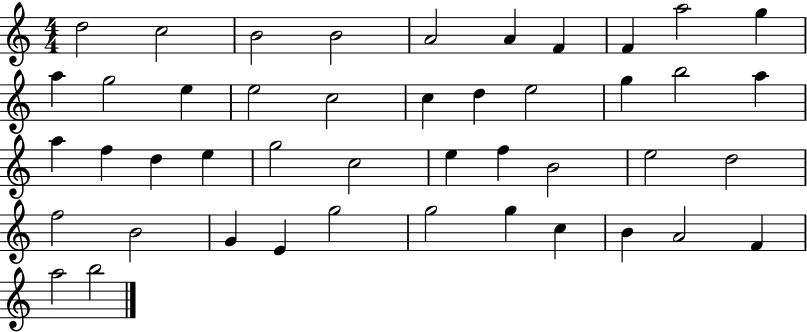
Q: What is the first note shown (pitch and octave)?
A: D5